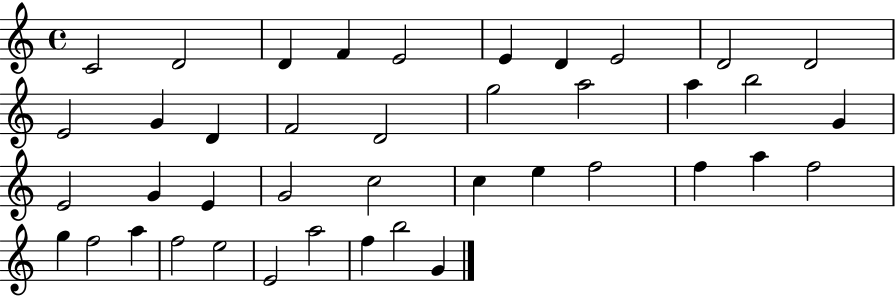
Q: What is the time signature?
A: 4/4